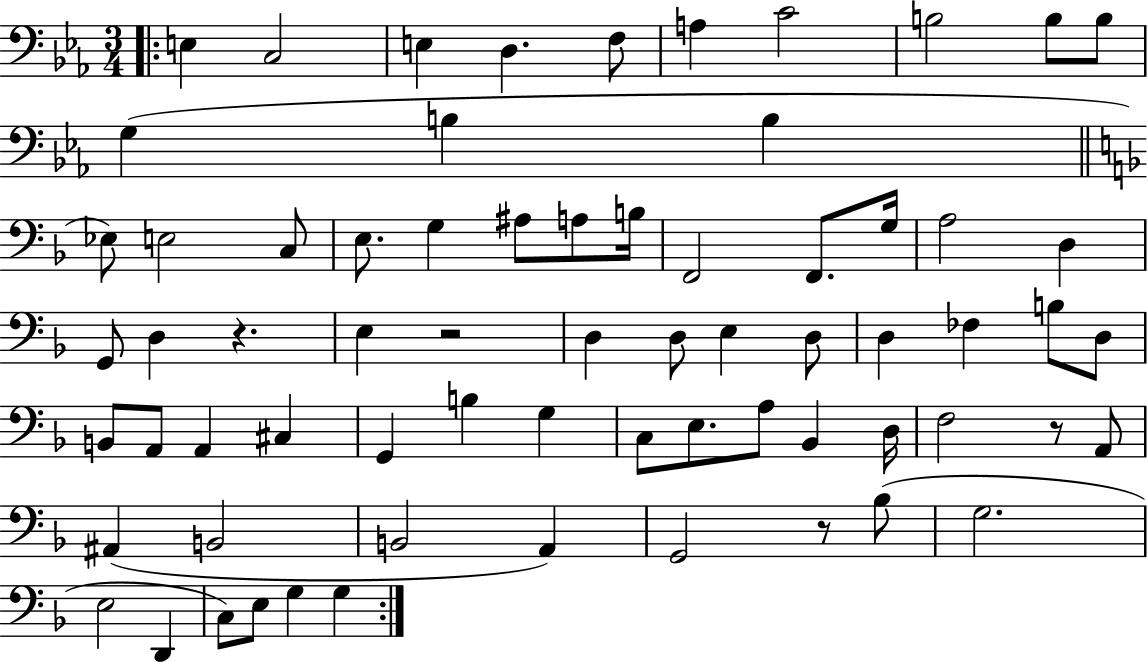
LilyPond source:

{
  \clef bass
  \numericTimeSignature
  \time 3/4
  \key ees \major
  \repeat volta 2 { \bar ".|:" e4 c2 | e4 d4. f8 | a4 c'2 | b2 b8 b8 | \break g4( b4 b4 | \bar "||" \break \key f \major ees8) e2 c8 | e8. g4 ais8 a8 b16 | f,2 f,8. g16 | a2 d4 | \break g,8 d4 r4. | e4 r2 | d4 d8 e4 d8 | d4 fes4 b8 d8 | \break b,8 a,8 a,4 cis4 | g,4 b4 g4 | c8 e8. a8 bes,4 d16 | f2 r8 a,8 | \break ais,4( b,2 | b,2 a,4) | g,2 r8 bes8( | g2. | \break e2 d,4 | c8) e8 g4 g4 | }
}